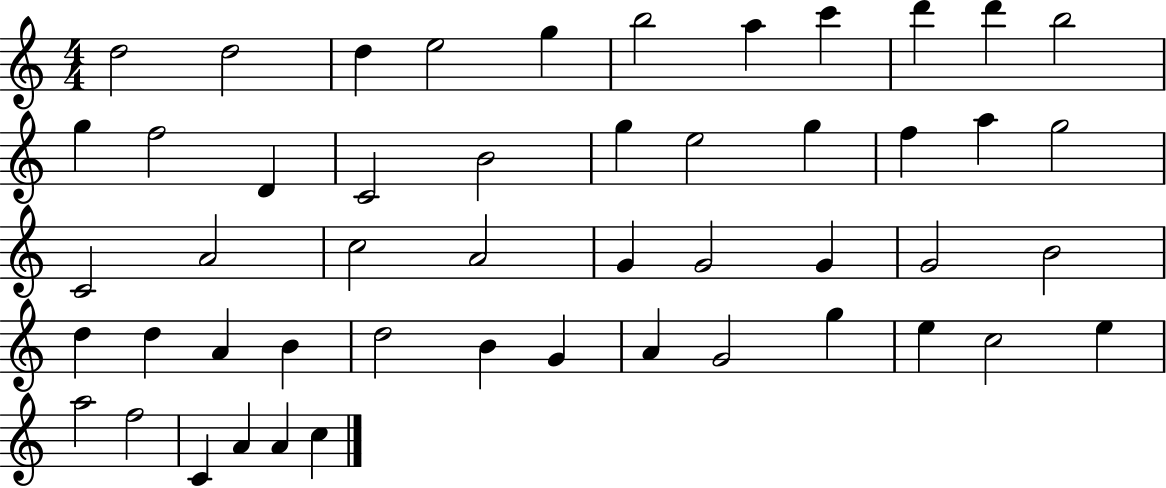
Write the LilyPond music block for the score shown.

{
  \clef treble
  \numericTimeSignature
  \time 4/4
  \key c \major
  d''2 d''2 | d''4 e''2 g''4 | b''2 a''4 c'''4 | d'''4 d'''4 b''2 | \break g''4 f''2 d'4 | c'2 b'2 | g''4 e''2 g''4 | f''4 a''4 g''2 | \break c'2 a'2 | c''2 a'2 | g'4 g'2 g'4 | g'2 b'2 | \break d''4 d''4 a'4 b'4 | d''2 b'4 g'4 | a'4 g'2 g''4 | e''4 c''2 e''4 | \break a''2 f''2 | c'4 a'4 a'4 c''4 | \bar "|."
}